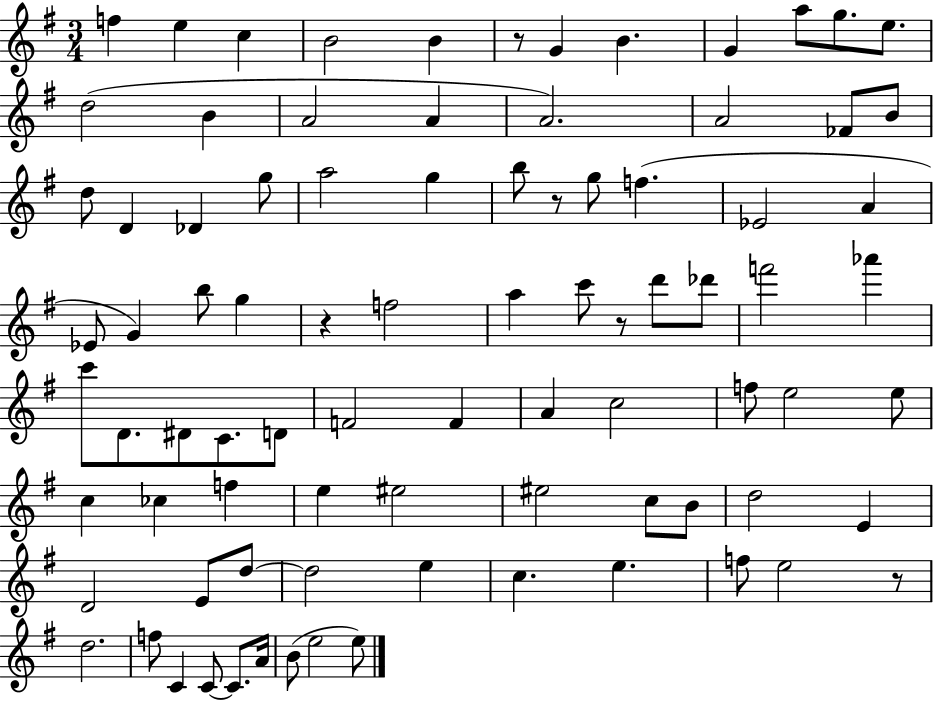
{
  \clef treble
  \numericTimeSignature
  \time 3/4
  \key g \major
  f''4 e''4 c''4 | b'2 b'4 | r8 g'4 b'4. | g'4 a''8 g''8. e''8. | \break d''2( b'4 | a'2 a'4 | a'2.) | a'2 fes'8 b'8 | \break d''8 d'4 des'4 g''8 | a''2 g''4 | b''8 r8 g''8 f''4.( | ees'2 a'4 | \break ees'8 g'4) b''8 g''4 | r4 f''2 | a''4 c'''8 r8 d'''8 des'''8 | f'''2 aes'''4 | \break c'''8 d'8. dis'8 c'8. d'8 | f'2 f'4 | a'4 c''2 | f''8 e''2 e''8 | \break c''4 ces''4 f''4 | e''4 eis''2 | eis''2 c''8 b'8 | d''2 e'4 | \break d'2 e'8 d''8~ | d''2 e''4 | c''4. e''4. | f''8 e''2 r8 | \break d''2. | f''8 c'4 c'8~ c'8. a'16 | b'8( e''2 e''8) | \bar "|."
}